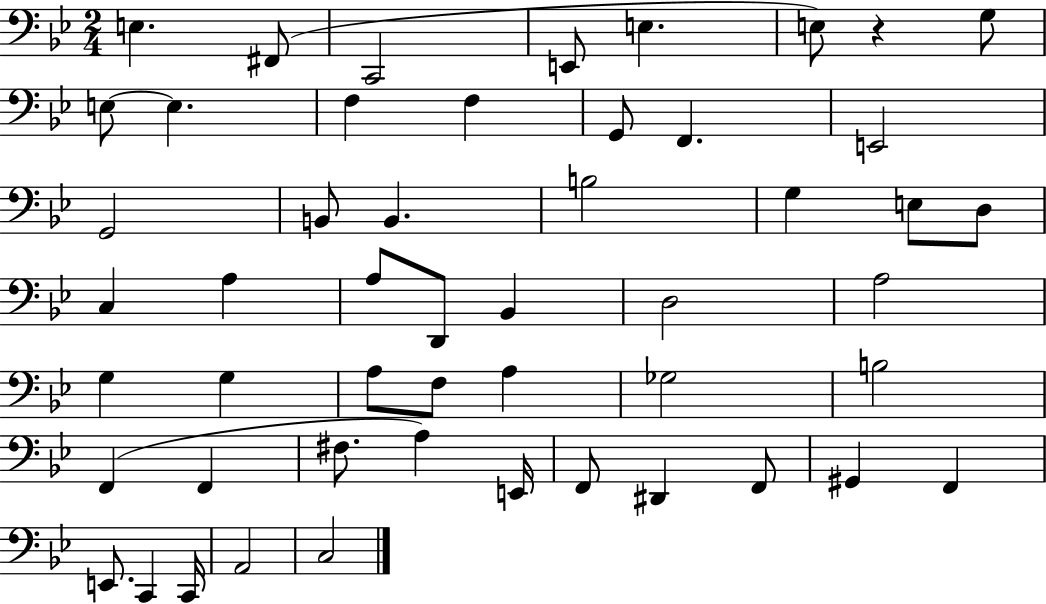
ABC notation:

X:1
T:
M:2/4
L:1/8
K:Bb clef=bass
=E,3 (^F,, | C,,4 | =E,, =E,3 | =E,) z2 G, |
=E,- =E,3 | F,2 F,2 | G,, F,,3 | =E,,4 |
G,,4 | =B,, =B,,3 | =B,4 | G,2 =E, D, |
C,2 A,2 | A, D,, B,,2 | D,4 | A,4 |
G,2 G,2 | A, F, A,2 | _G,4 | =B,4 |
(F,,2 F,,2 | ^F,3/2 A,2) =E,,/2 | F,, ^D,,2 F,, | ^G,,2 F,,2 |
=E,,3/2 C,,2 C,,/2 | A,,4 | C,4 |]